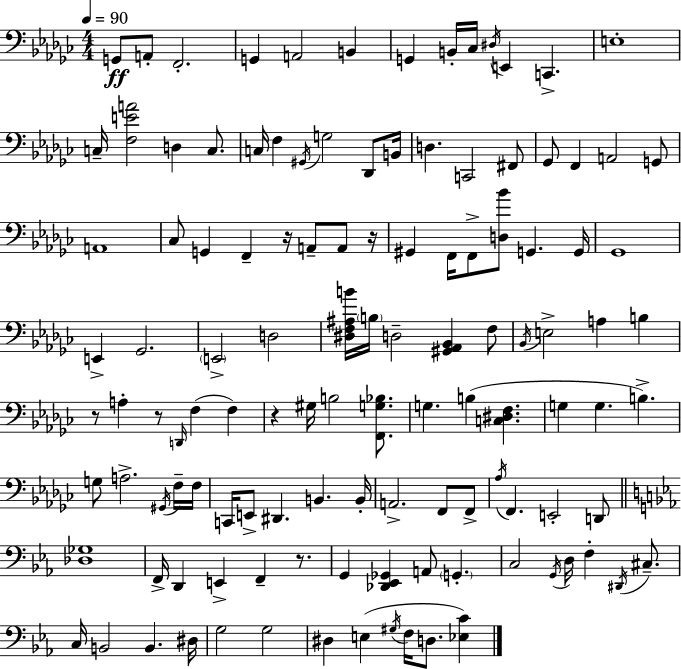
{
  \clef bass
  \numericTimeSignature
  \time 4/4
  \key ees \minor
  \tempo 4 = 90
  g,8\ff a,8-. f,2.-. | g,4 a,2 b,4 | g,4 b,16-. ces16 \acciaccatura { dis16 } e,4 c,4.-> | e1-. | \break c16-- <f e' a'>2 d4 c8. | c16 f4 \acciaccatura { gis,16 } g2 des,8 b,16 | d4. c,2 fis,8 | ges,8 f,4 a,2 g,8 | \break a,1 | ces8 g,4 f,4-- r16 a,8-- a,8 r16 | gis,4 f,16 f,8-> <d bes'>8 g,4. g,16 | ges,1 | \break e,4-> ges,2. | \parenthesize e,2-> d2 | <dis f ais b'>16 \parenthesize b16 d2-- <gis, aes, bes,>4 f8 | \acciaccatura { bes,16 } e2-> a4 b4 | \break r8 a4-. r8 \grace { d,16 }( f4 f4) | r4 gis16 b2 <f, g bes>8. | g4. b4( <c dis f>4. | g4 g4. b4.->) | \break g8 a2.-> \acciaccatura { gis,16 } f16-- f16 | c,16 e,8-> dis,4. b,4. b,16-. | a,2.-> f,8 f,8-> | \acciaccatura { aes16 } f,4. e,2-. d,8 | \break \bar "||" \break \key ees \major <des ges>1 | f,16-> d,4 e,4-> f,4-- r8. | g,4 <des, ees, ges,>4 a,8 \parenthesize g,4.-. | c2 \acciaccatura { g,16 } d16 f4-. \acciaccatura { dis,16 } cis8.-- | \break c16 b,2 b,4. dis16 | g2 g2 | dis4 e4( \acciaccatura { gis16 } f16 d8. <ees c'>4) | \bar "|."
}